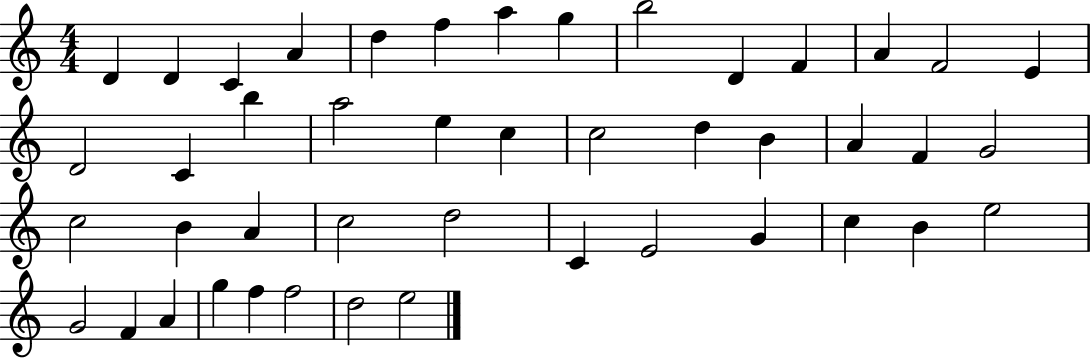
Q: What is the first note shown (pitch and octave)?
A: D4